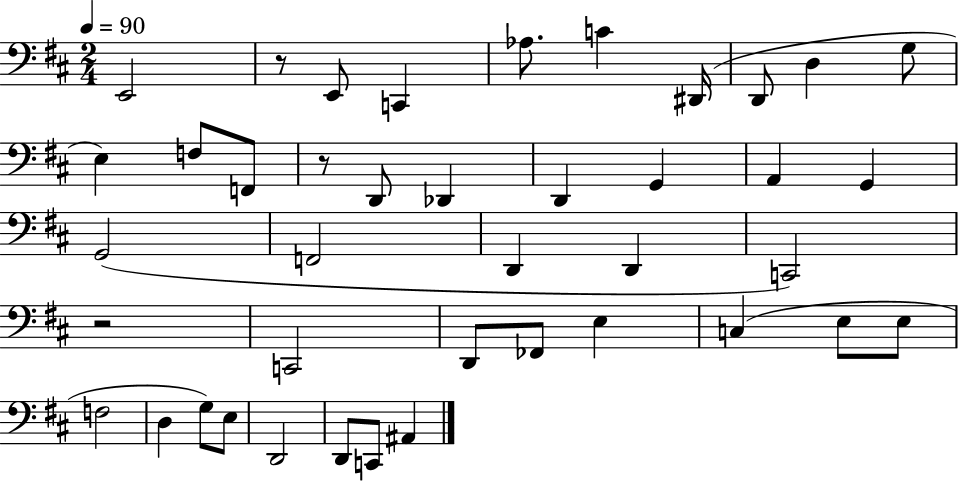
X:1
T:
M:2/4
L:1/8
Q:1/4=90
K:D clef=bass
E,,4 | z E,, =C,,2 | _A,3/2 =C2 (^D,,/2 | D,, D,2 G, |
E,2) =F, =F,, | z D,, _D,,2 | D,,2 G,,2 | A,,2 G,,2 |
(G,,4 | =F,,4 | D,,2 D,,2 | =C,,4) |
z4 | =C,,4 | D,, _F,, E,2 | (=C,2 E, E, |
=F,4 | D,2 G,) E, | D,,4 | D,, =C,, ^A,,2 |]